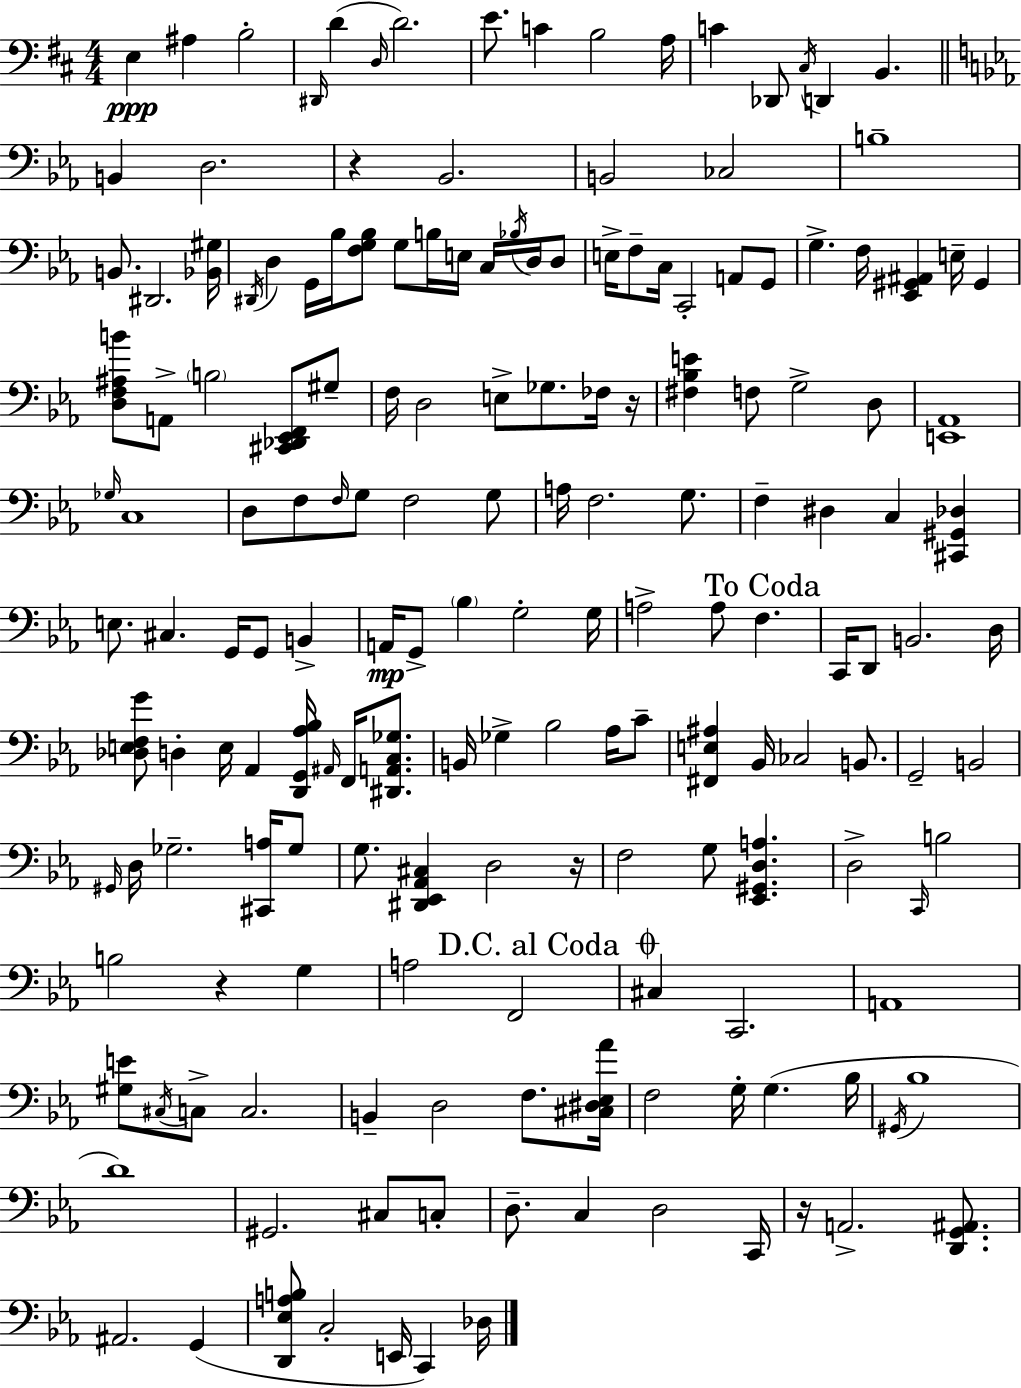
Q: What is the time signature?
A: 4/4